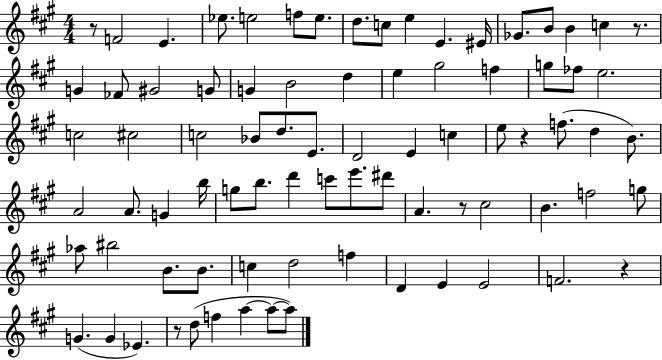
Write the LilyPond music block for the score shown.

{
  \clef treble
  \numericTimeSignature
  \time 4/4
  \key a \major
  r8 f'2 e'4. | ees''8. e''2 f''8 e''8. | d''8. c''8 e''4 e'4. eis'16 | ges'8. b'8 b'4 c''4 r8. | \break g'4 fes'8 gis'2 g'8 | g'4 b'2 d''4 | e''4 gis''2 f''4 | g''8 fes''8 e''2. | \break c''2 cis''2 | c''2 bes'8 d''8. e'8. | d'2 e'4 c''4 | e''8 r4 f''8.( d''4 b'8.) | \break a'2 a'8. g'4 b''16 | g''8 b''8. d'''4 c'''8 e'''8. dis'''8 | a'4. r8 cis''2 | b'4. f''2 g''8 | \break aes''8 bis''2 b'8. b'8. | c''4 d''2 f''4 | d'4 e'4 e'2 | f'2. r4 | \break g'4.( g'4 ees'4.) | r8 d''8( f''4 a''4~ a''8~ a''8) | \bar "|."
}